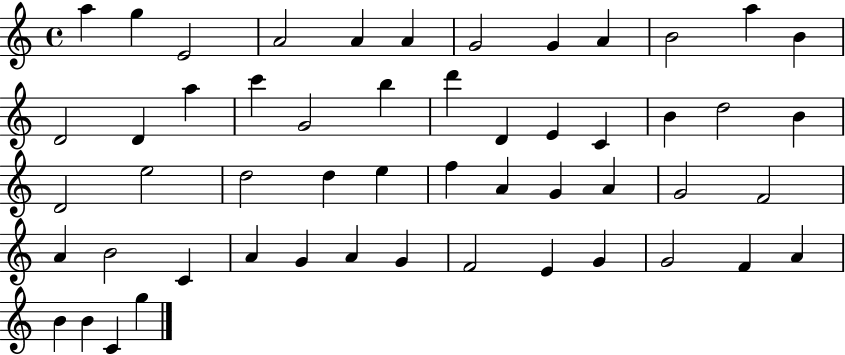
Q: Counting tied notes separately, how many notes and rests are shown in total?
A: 53